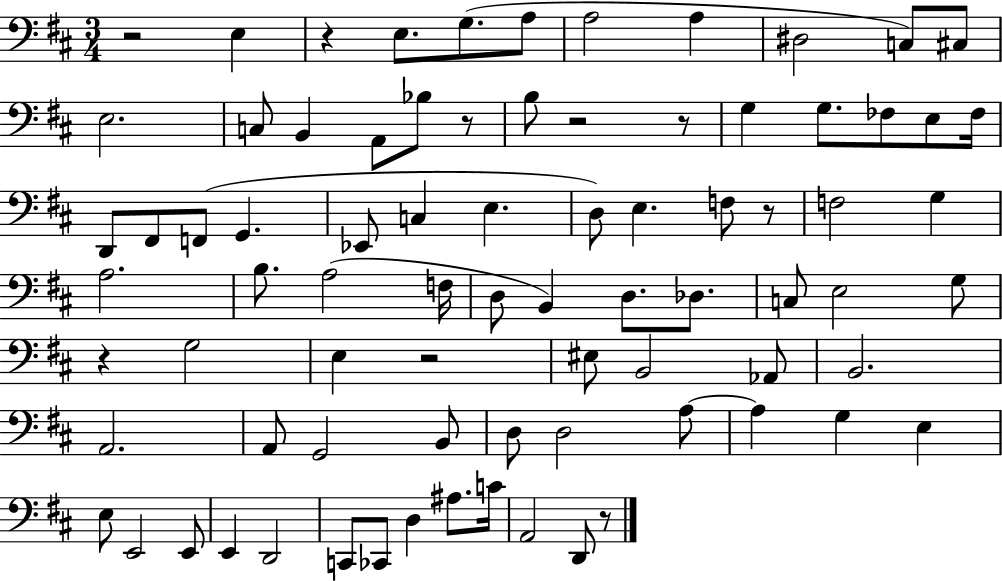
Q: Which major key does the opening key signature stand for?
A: D major